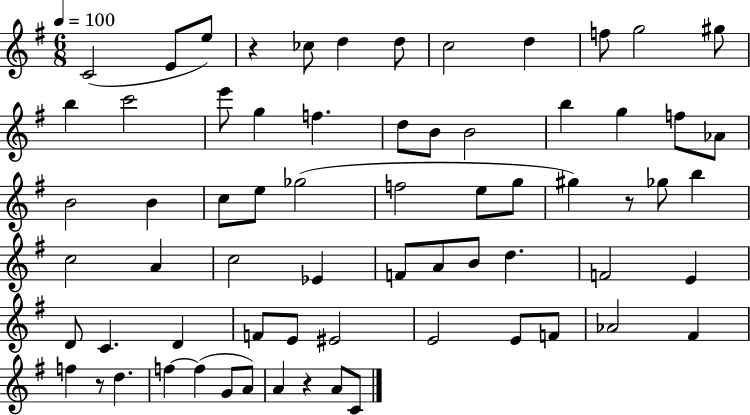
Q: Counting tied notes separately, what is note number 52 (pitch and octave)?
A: E4